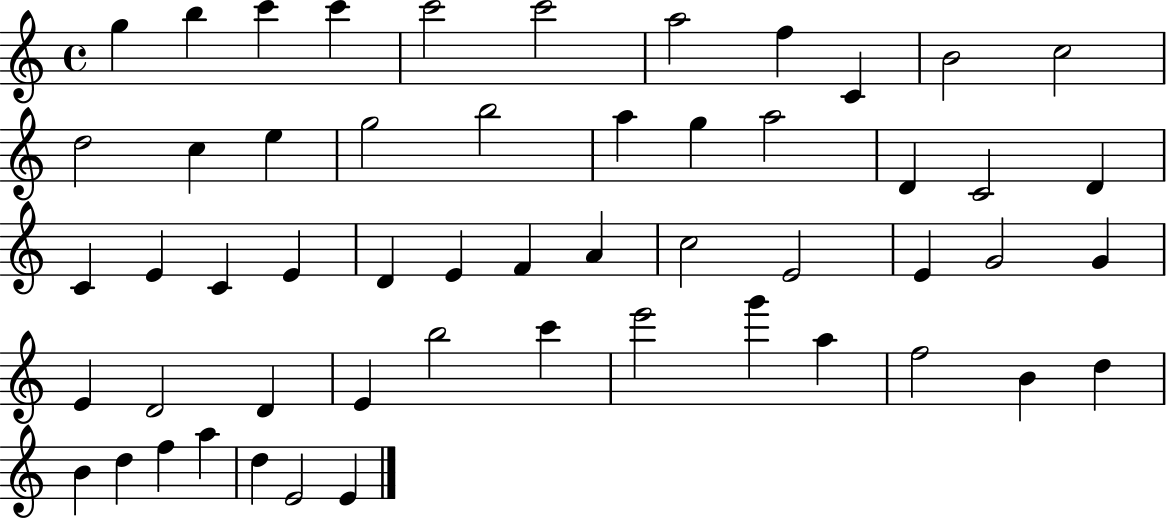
G5/q B5/q C6/q C6/q C6/h C6/h A5/h F5/q C4/q B4/h C5/h D5/h C5/q E5/q G5/h B5/h A5/q G5/q A5/h D4/q C4/h D4/q C4/q E4/q C4/q E4/q D4/q E4/q F4/q A4/q C5/h E4/h E4/q G4/h G4/q E4/q D4/h D4/q E4/q B5/h C6/q E6/h G6/q A5/q F5/h B4/q D5/q B4/q D5/q F5/q A5/q D5/q E4/h E4/q